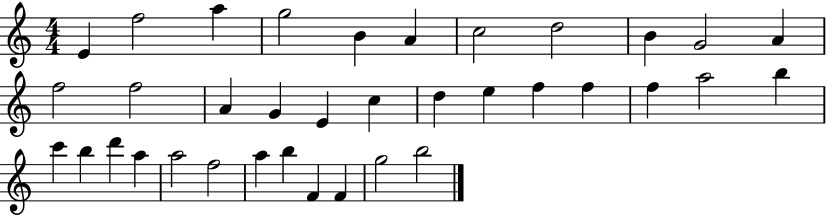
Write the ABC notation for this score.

X:1
T:
M:4/4
L:1/8
K:C
E2 f4 a2 | g4 B2 A2 | c4 d4 | B2 G4 A2 |
f4 f4 | A2 G2 E2 c2 | d2 e2 f2 f2 | f2 a4 b2 |
c'2 b2 d'2 a2 | a4 f4 | a2 b2 F2 F2 | g4 b4 |]